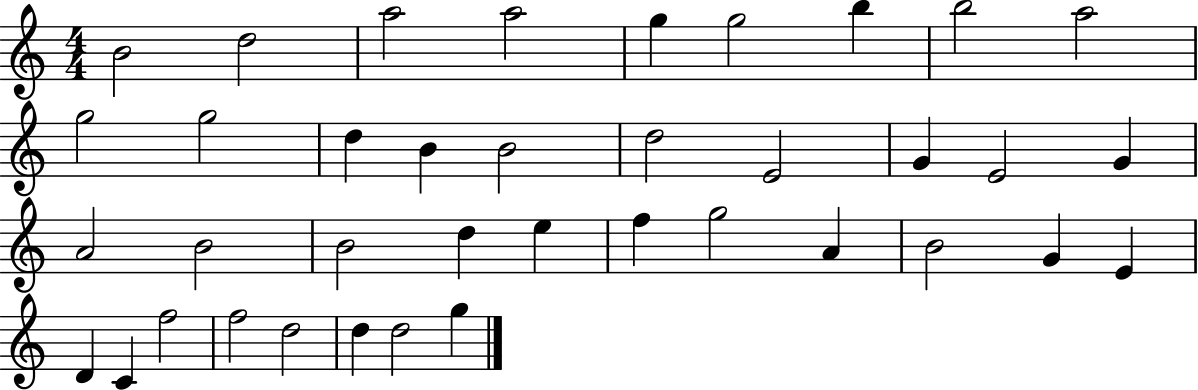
X:1
T:
M:4/4
L:1/8
K:C
B4 d4 | a4 a4 | g2 g4 b2 | b4 a4 |
g4 g4 | d2 B2 B4 | d4 E4 | G2 E4 G2 |
A4 B4 | B4 d2 e2 | f2 g4 A2 | B4 G2 E2 |
D2 C2 f4 | f4 d4 | d2 d4 g2 |]